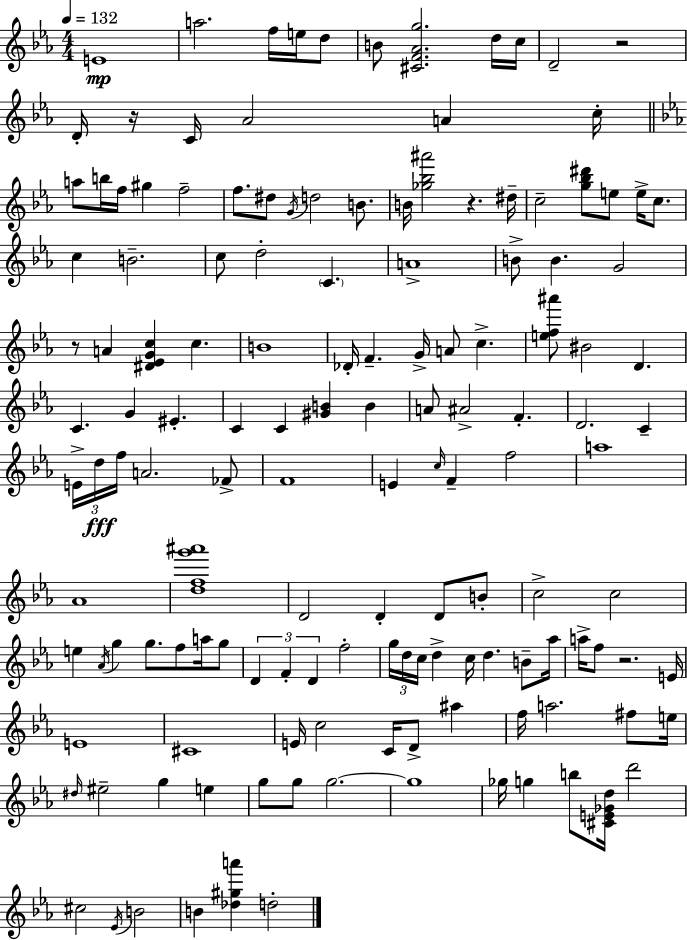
E4/w A5/h. F5/s E5/s D5/e B4/e [C#4,F4,Ab4,G5]/h. D5/s C5/s D4/h R/h D4/s R/s C4/s Ab4/h A4/q C5/s A5/e B5/s F5/s G#5/q F5/h F5/e. D#5/e {G4/s} D5/h B4/e. B4/s [Gb5,Bb5,A#6]/h R/q. D#5/s C5/h [G5,Bb5,D#6]/e E5/e E5/s C5/e. C5/q B4/h. C5/e D5/h C4/q. A4/w B4/e B4/q. G4/h R/e A4/q [D#4,Eb4,G4,C5]/q C5/q. B4/w Db4/s F4/q. G4/s A4/e C5/q. [E5,F5,A#6]/e B#4/h D4/q. C4/q. G4/q E#4/q. C4/q C4/q [G#4,B4]/q B4/q A4/e A#4/h F4/q. D4/h. C4/q 3(E4/s D5/s F5/s) A4/h. Fb4/e F4/w E4/q {C5/s} F4/q F5/h A5/w Ab4/w [D5,F5,G6,A#6]/w D4/h D4/q D4/e B4/e C5/h C5/h E5/q {Ab4/s} G5/q G5/e. F5/e A5/s G5/e 3(D4/q F4/q D4/q) F5/h 3(G5/s D5/s C5/s) D5/q C5/s D5/q. B4/e Ab5/s A5/s F5/e R/h. E4/s E4/w C#4/w E4/s C5/h C4/s D4/e A#5/q F5/s A5/h. F#5/e E5/s {D#5/s} E#5/h G5/q E5/q G5/e G5/e G5/h. G5/w Gb5/s G5/q B5/e [C#4,E4,Gb4,D5]/s D6/h C#5/h {Eb4/s} B4/h B4/q [Db5,G#5,A6]/q D5/h